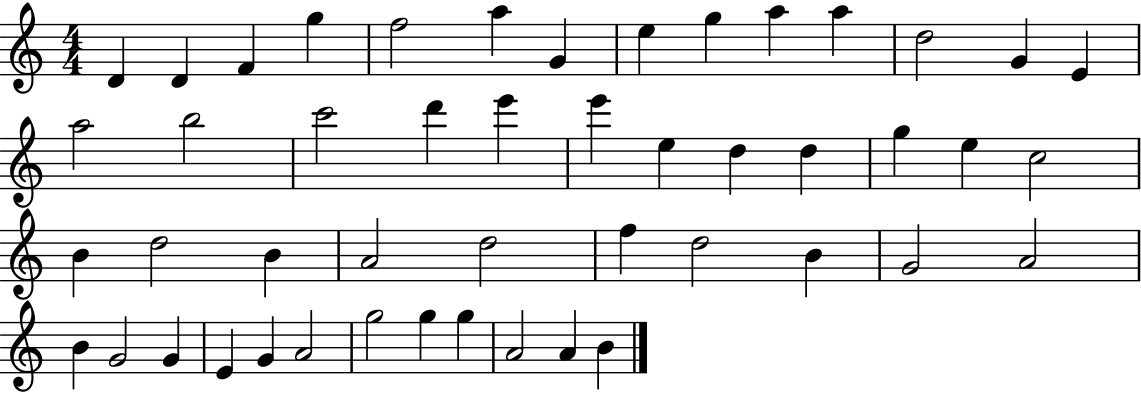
{
  \clef treble
  \numericTimeSignature
  \time 4/4
  \key c \major
  d'4 d'4 f'4 g''4 | f''2 a''4 g'4 | e''4 g''4 a''4 a''4 | d''2 g'4 e'4 | \break a''2 b''2 | c'''2 d'''4 e'''4 | e'''4 e''4 d''4 d''4 | g''4 e''4 c''2 | \break b'4 d''2 b'4 | a'2 d''2 | f''4 d''2 b'4 | g'2 a'2 | \break b'4 g'2 g'4 | e'4 g'4 a'2 | g''2 g''4 g''4 | a'2 a'4 b'4 | \break \bar "|."
}